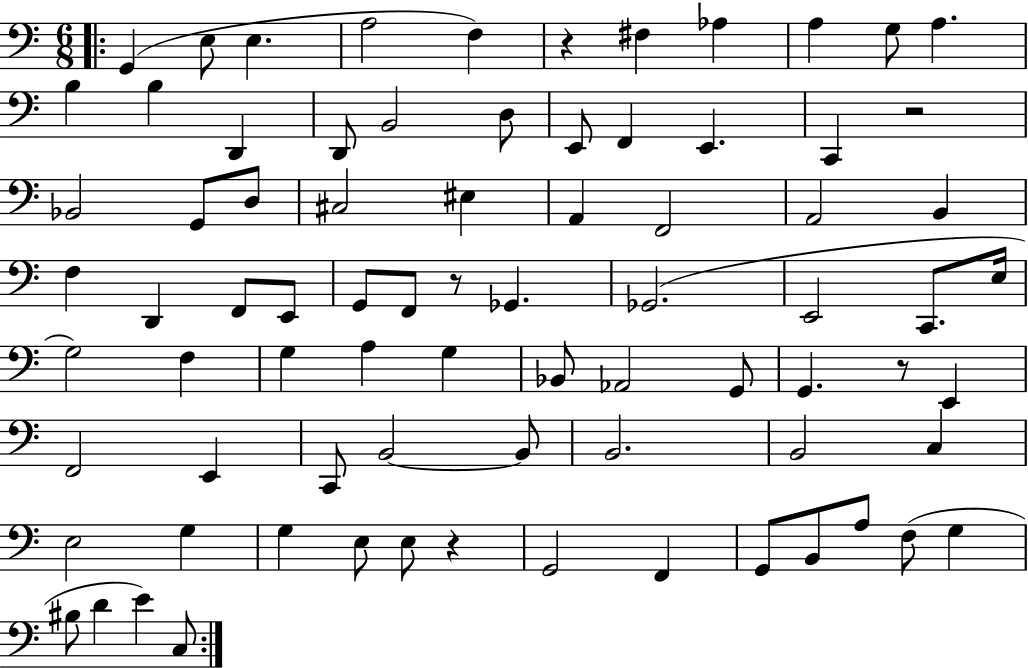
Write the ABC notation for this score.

X:1
T:
M:6/8
L:1/8
K:C clef=bass
|: (G,,2 E, E,3 | A,4 F,2) | z2 ^F,2 _A,2 | A,2 G, A,3 |
B,2 B,2 D,,2 | D,, B,,4 D, | E,, F,,2 E,,3 | C,,2 z4 |
_B,,4 G,, D, | ^C,4 ^E,2 | A,,2 F,,4 | A,,4 B,,2 |
F,2 D,,2 F,, E,, | G,, F,, z _G,,3 | (_G,,6 | E,,4 C,,3/2 E,/2 |
G,4) F,2 | G,2 A,2 G,2 | _B,, _A,,4 G,, | G,,3 z E,,2 |
F,,4 E,,2 | C,, B,,4- B,, | B,,6 | B,,4 C,2 |
E,4 G,2 | G,2 E, E, z2 | G,,4 F,,2 | G,, B,, A, (F, G,2 |
^B, D2 E2) C, :|